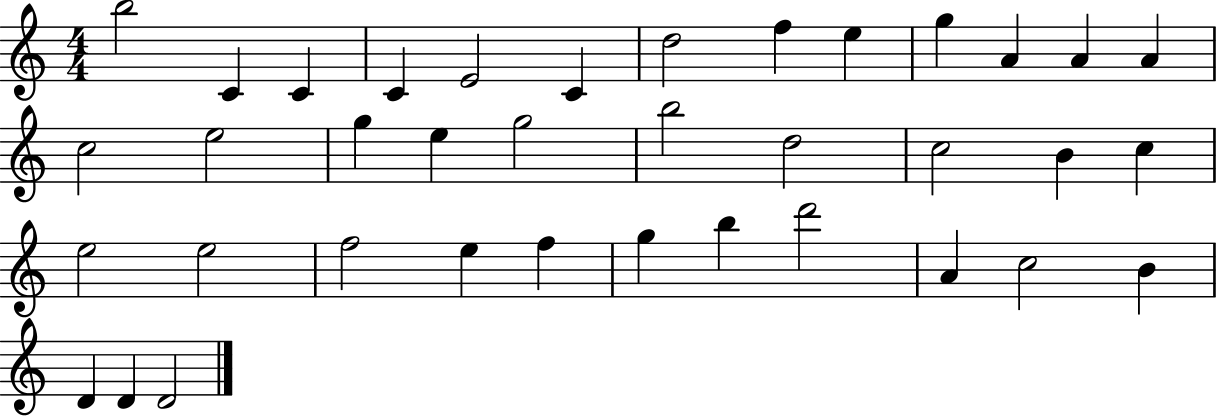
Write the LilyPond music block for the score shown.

{
  \clef treble
  \numericTimeSignature
  \time 4/4
  \key c \major
  b''2 c'4 c'4 | c'4 e'2 c'4 | d''2 f''4 e''4 | g''4 a'4 a'4 a'4 | \break c''2 e''2 | g''4 e''4 g''2 | b''2 d''2 | c''2 b'4 c''4 | \break e''2 e''2 | f''2 e''4 f''4 | g''4 b''4 d'''2 | a'4 c''2 b'4 | \break d'4 d'4 d'2 | \bar "|."
}